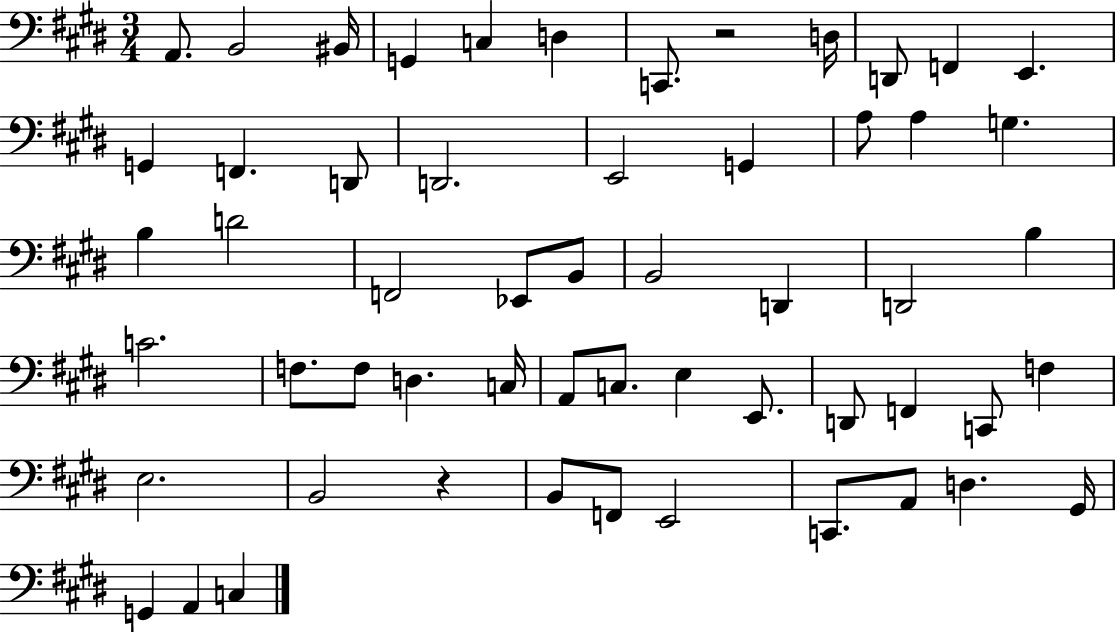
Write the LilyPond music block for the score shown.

{
  \clef bass
  \numericTimeSignature
  \time 3/4
  \key e \major
  a,8. b,2 bis,16 | g,4 c4 d4 | c,8. r2 d16 | d,8 f,4 e,4. | \break g,4 f,4. d,8 | d,2. | e,2 g,4 | a8 a4 g4. | \break b4 d'2 | f,2 ees,8 b,8 | b,2 d,4 | d,2 b4 | \break c'2. | f8. f8 d4. c16 | a,8 c8. e4 e,8. | d,8 f,4 c,8 f4 | \break e2. | b,2 r4 | b,8 f,8 e,2 | c,8. a,8 d4. gis,16 | \break g,4 a,4 c4 | \bar "|."
}